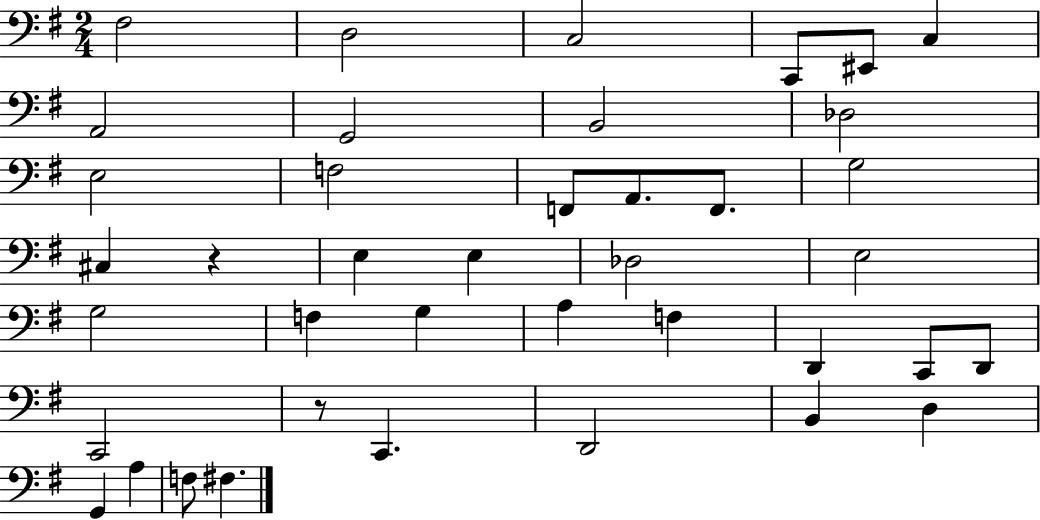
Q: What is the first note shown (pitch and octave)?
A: F#3